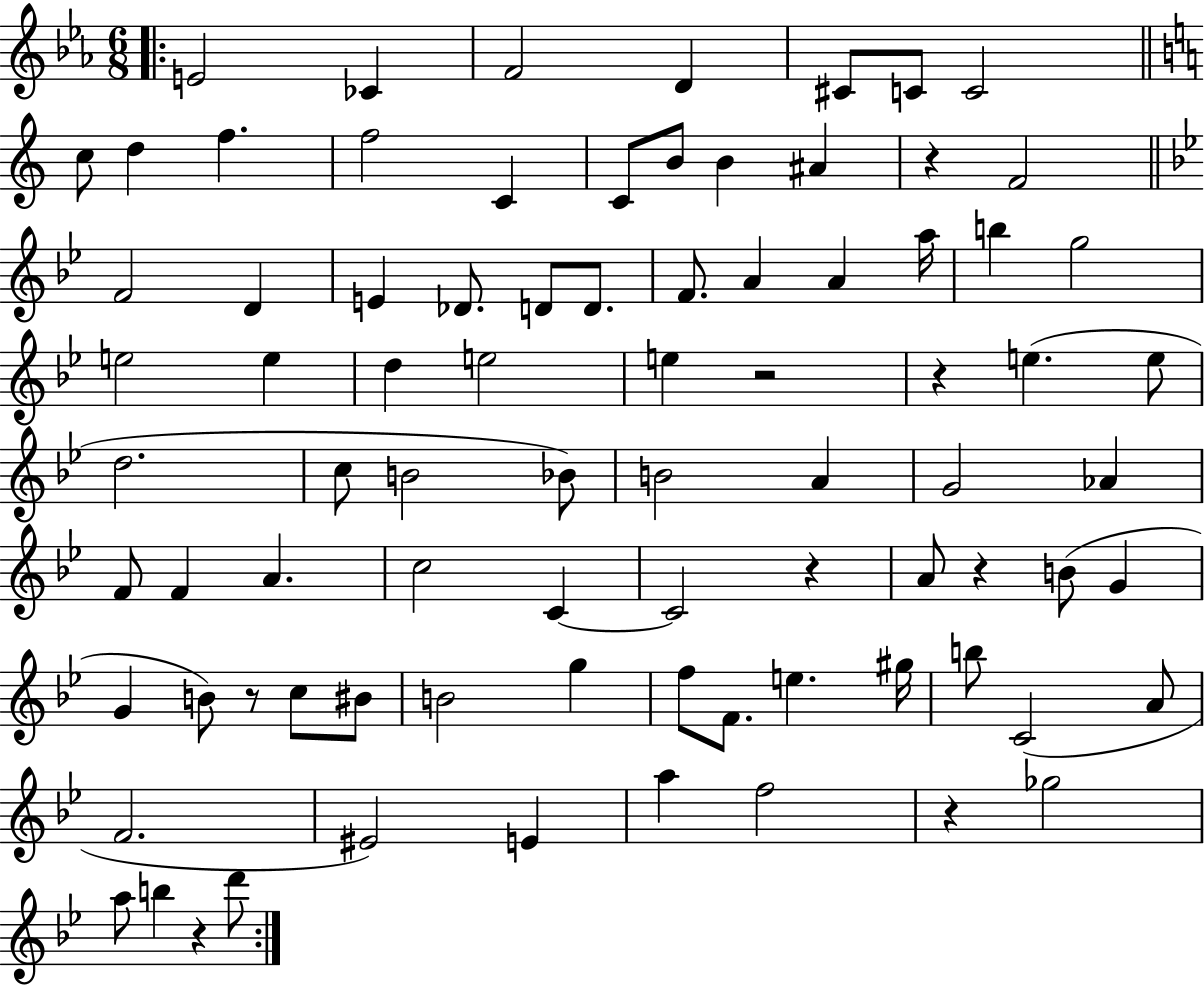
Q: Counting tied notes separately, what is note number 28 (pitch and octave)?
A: B5